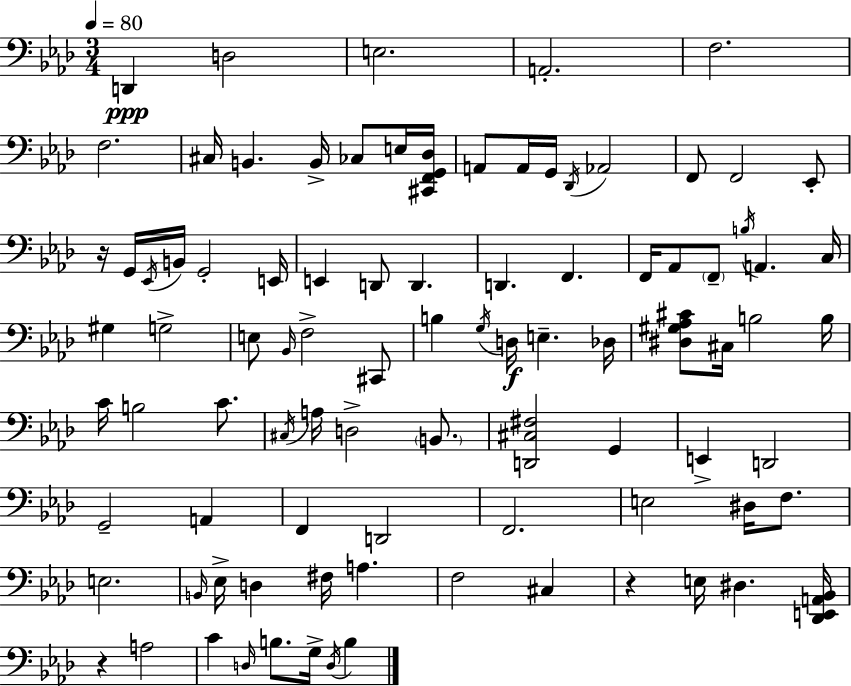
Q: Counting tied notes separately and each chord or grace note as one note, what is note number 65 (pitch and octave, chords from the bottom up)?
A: F2